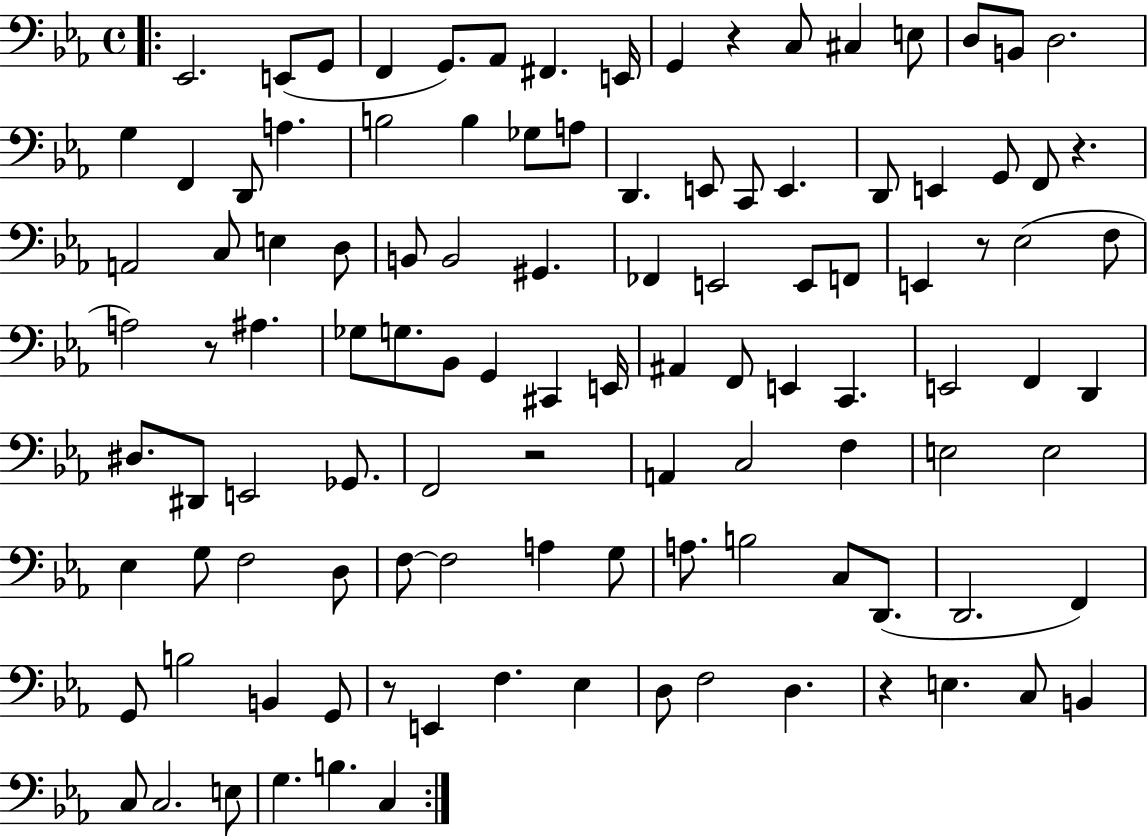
X:1
T:
M:C
L:1/8
K:Eb clef=bass
|: E,,6 (=E,, G,, | F,,2 G,,3/2) A,, ^F,,3 =E,,/2 | G,,2 z2 C, ^C,2 =E, | D, =B,, D,6 |
G,2 F,,2 D,, =A,3 | =B,4 =B,2 _G, =A, | D,,3 =E,, C,, =E,,3 | D,, =E,,2 G,, F,, z3 |
=A,,4 C, =E,2 D, | =B,, =B,,4 ^G,,3 | _F,,2 =E,,4 =E,, =F,, | =E,,2 z (_E,4 F, |
=A,4) z ^A,3 | _G, =G,3/2 B,, =G,,2 ^C,,2 =E,,/2 | ^A,,2 F,, =E,,2 C,,3 | =E,,4 F,,2 D,,2 |
^D,3/2 ^D,, =E,,4 _G,,3/2 | F,,4 z4 | =A,,2 C,4 F,2 | =E,4 =E,4 |
E,2 G, F,4 D, | F,- F,4 =A,2 G, | =A,3/2 =B,4 C, (D,,3/2 | D,,6 F,,2) |
G,, =B,4 =B,,2 G,, | z =E,,2 F,3 _E,2 | D, F,4 D,3 | z2 =E,3 C, =B,,2 |
C, C,6 =E, | G,3 =B,3 C,2 :|